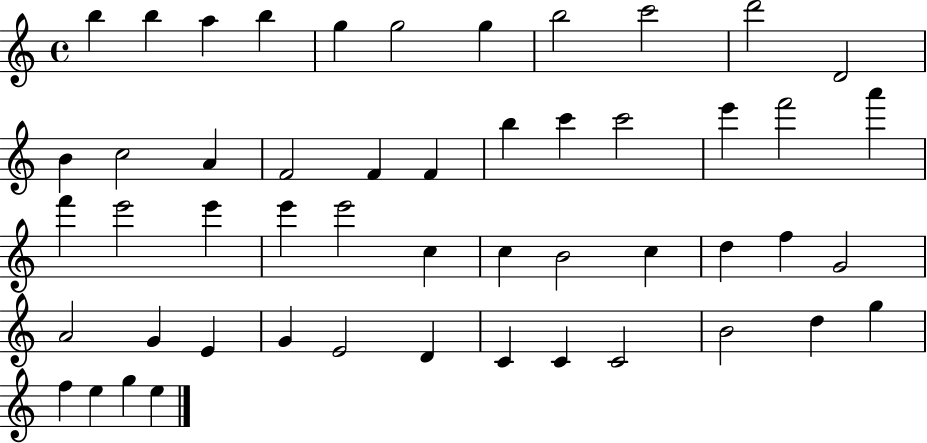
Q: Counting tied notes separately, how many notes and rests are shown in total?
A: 51